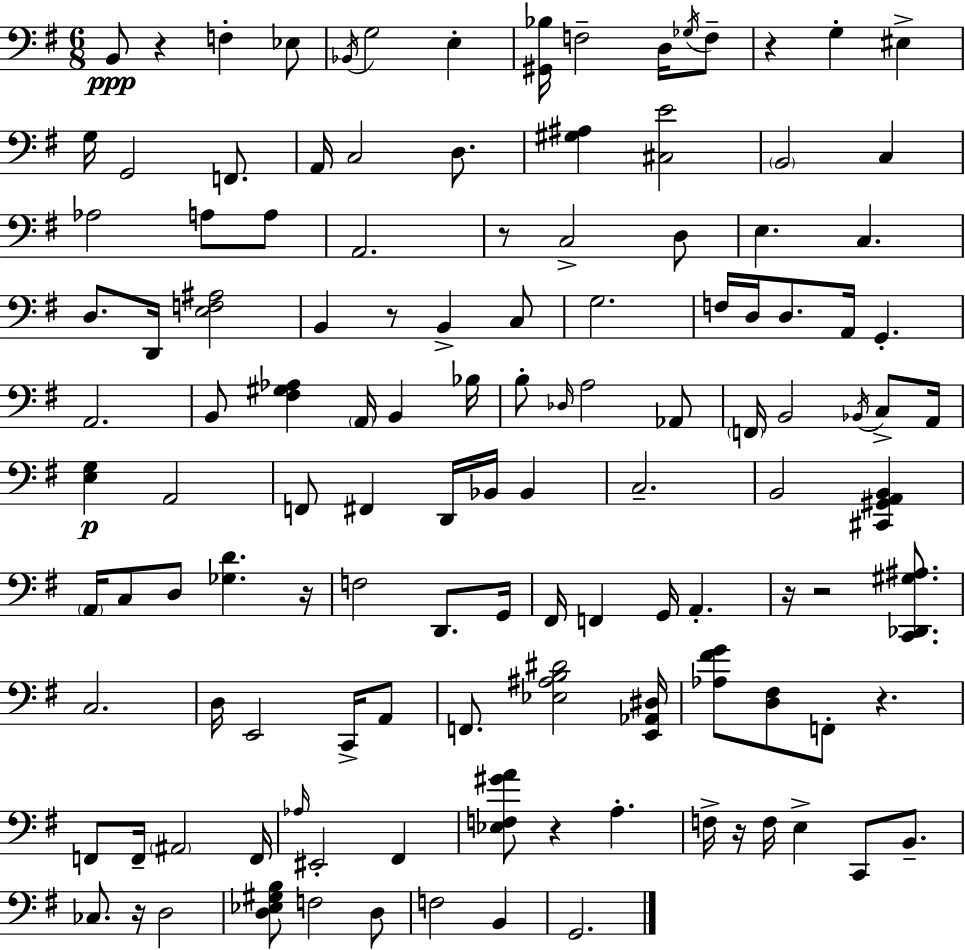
{
  \clef bass
  \numericTimeSignature
  \time 6/8
  \key g \major
  b,8\ppp r4 f4-. ees8 | \acciaccatura { bes,16 } g2 e4-. | <gis, bes>16 f2-- d16 \acciaccatura { ges16 } f8-- | r4 g4-. eis4-> | \break g16 g,2 f,8. | a,16 c2 d8. | <gis ais>4 <cis e'>2 | \parenthesize b,2 c4 | \break aes2 a8 a8 | a,2. | r8 c2-> d8 | e4. c4. | \break d8. d,16 <e f ais>2 | b,4 r8 b,4-> c8 | g2. | f16 d16 d8. a,16 g,4.-. | \break a,2. | b,8 <fis gis aes>4 \parenthesize a,16 b,4 bes16 | b8-. \grace { des16 } a2 aes,8 | \parenthesize f,16 b,2 \acciaccatura { bes,16 } c8-> a,16 | \break <e g>4\p a,2 | f,8 fis,4 d,16 bes,16 bes,4 | c2.-- | b,2 <cis, gis, a, b,>4 | \break \parenthesize a,16 c8 d8 <ges d'>4. r16 | f2 d,8. g,16 | fis,16 f,4 g,16 a,4.-. | r16 r2 <c, des, gis ais>8. | \break c2. | d16 e,2 c,16-> a,8 | f,8. <ees ais b dis'>2 <e, aes, dis>16 | <aes fis' g'>8 <d fis>8 f,8-. r4. | \break f,8 f,16-- \parenthesize ais,2 f,16 | \grace { aes16 } eis,2-. fis,4 | <ees f gis' a'>8 r4 a4.-. | f16-> r16 f16 e4-> c,8 b,8.-- | \break ces8. r16 d2 | <d ees gis b>8 f2 d8 | f2 b,4 | g,2. | \break \bar "|."
}